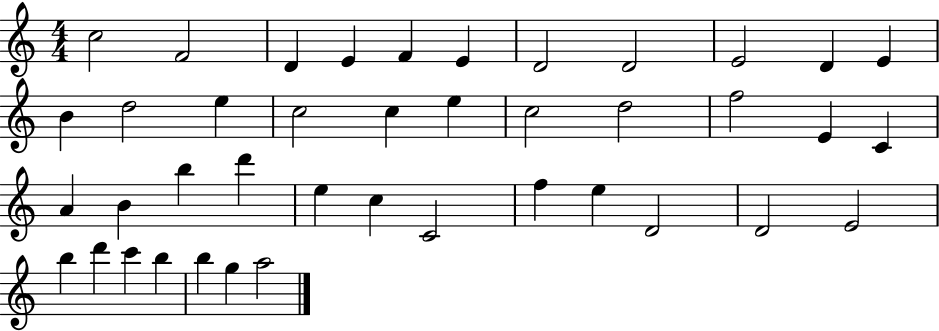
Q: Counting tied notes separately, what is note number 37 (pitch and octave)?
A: C6